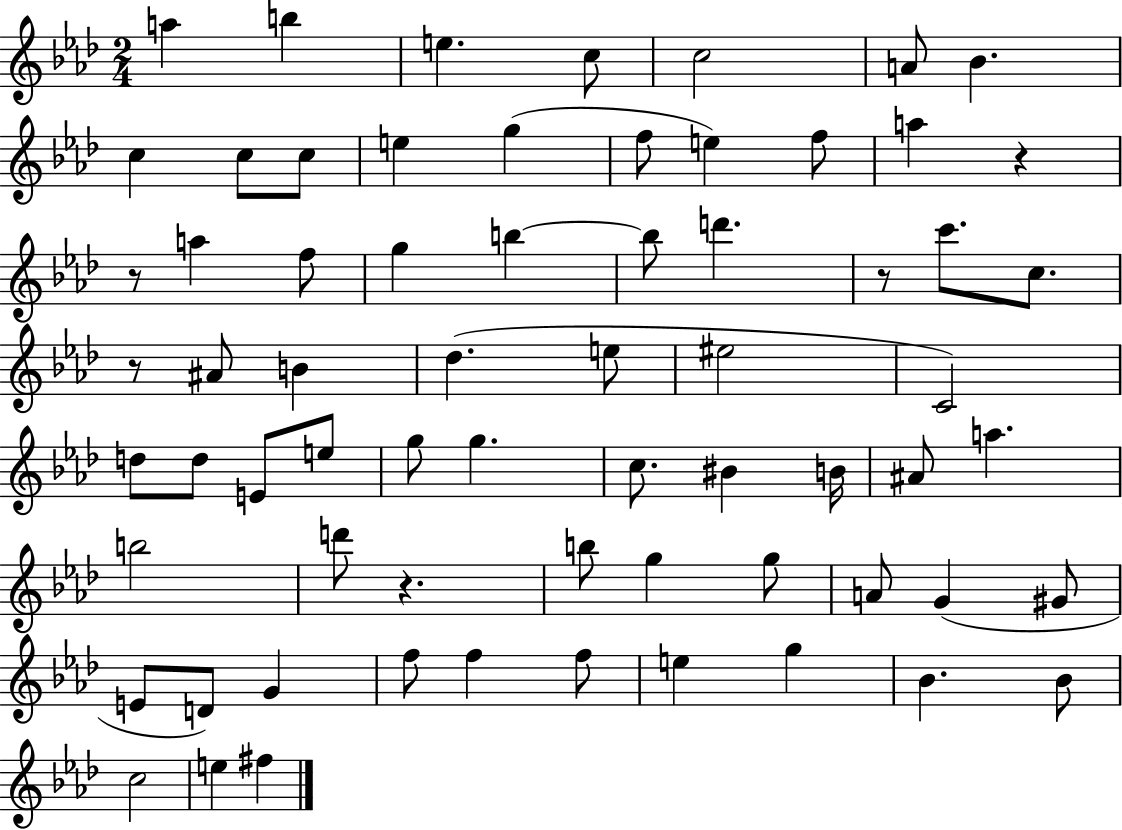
A5/q B5/q E5/q. C5/e C5/h A4/e Bb4/q. C5/q C5/e C5/e E5/q G5/q F5/e E5/q F5/e A5/q R/q R/e A5/q F5/e G5/q B5/q B5/e D6/q. R/e C6/e. C5/e. R/e A#4/e B4/q Db5/q. E5/e E#5/h C4/h D5/e D5/e E4/e E5/e G5/e G5/q. C5/e. B#4/q B4/s A#4/e A5/q. B5/h D6/e R/q. B5/e G5/q G5/e A4/e G4/q G#4/e E4/e D4/e G4/q F5/e F5/q F5/e E5/q G5/q Bb4/q. Bb4/e C5/h E5/q F#5/q